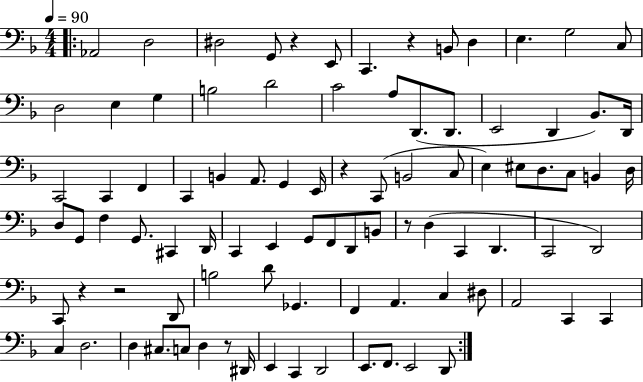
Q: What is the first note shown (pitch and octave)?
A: Ab2